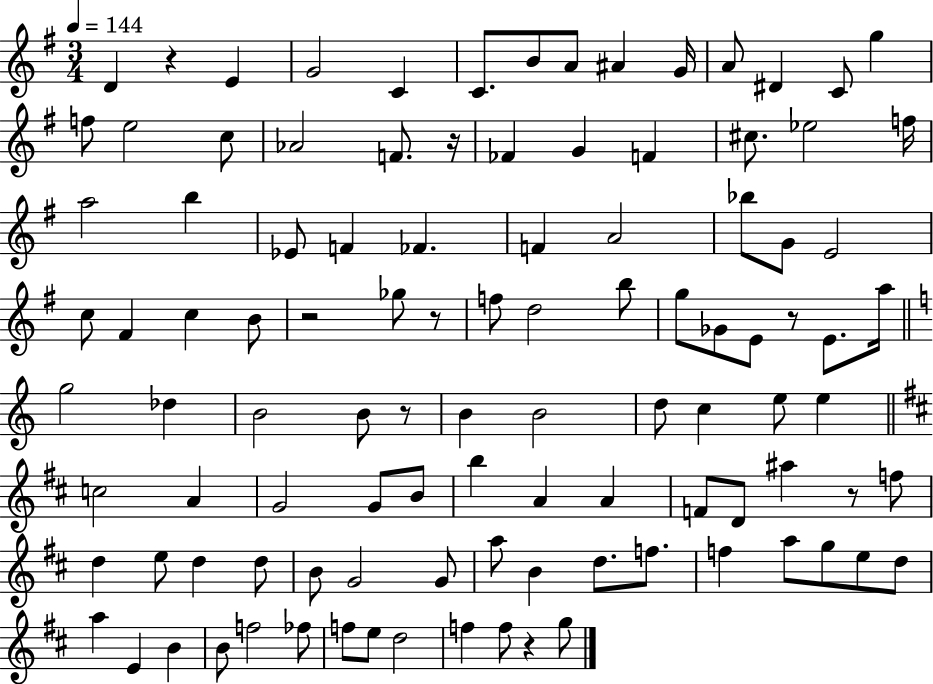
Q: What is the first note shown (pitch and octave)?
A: D4